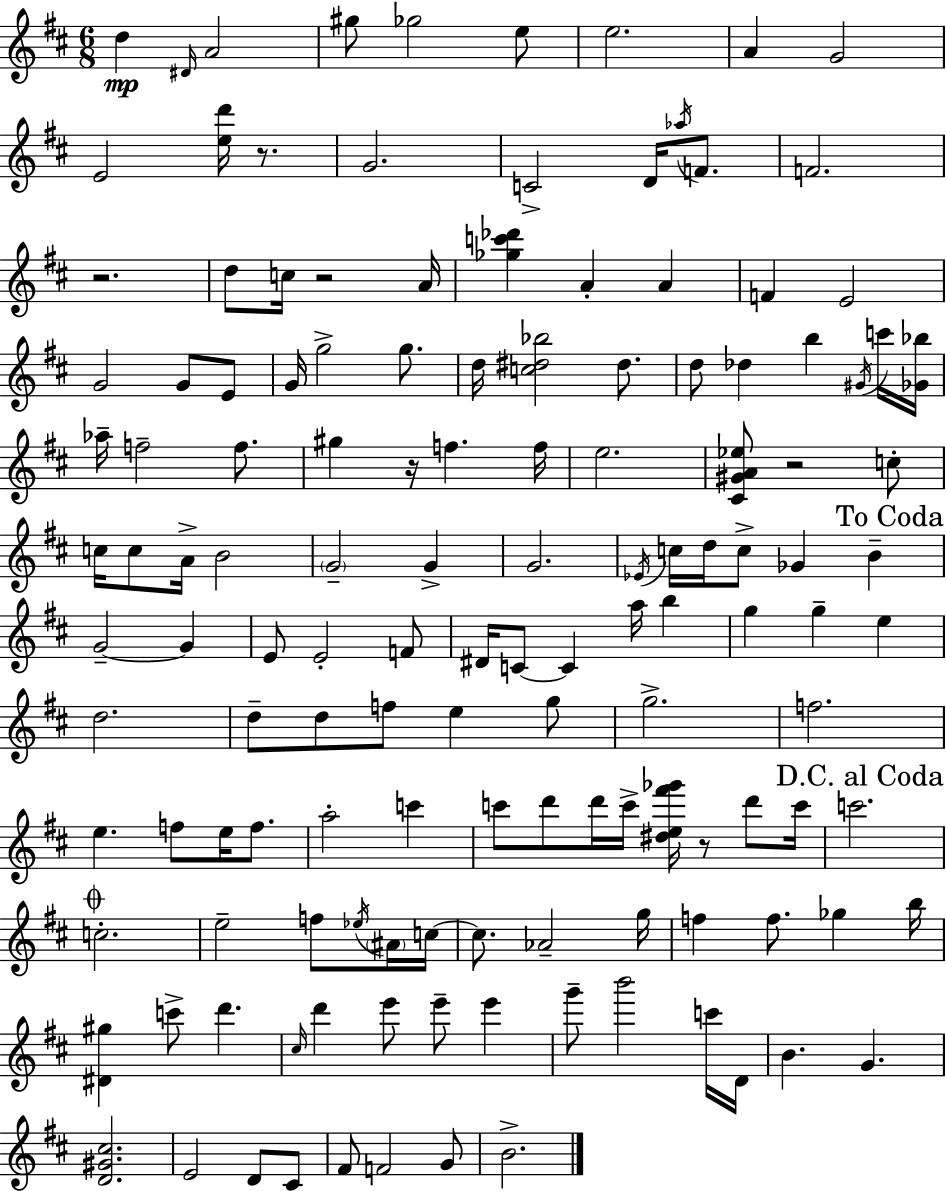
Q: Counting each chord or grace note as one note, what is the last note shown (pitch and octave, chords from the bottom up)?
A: B4